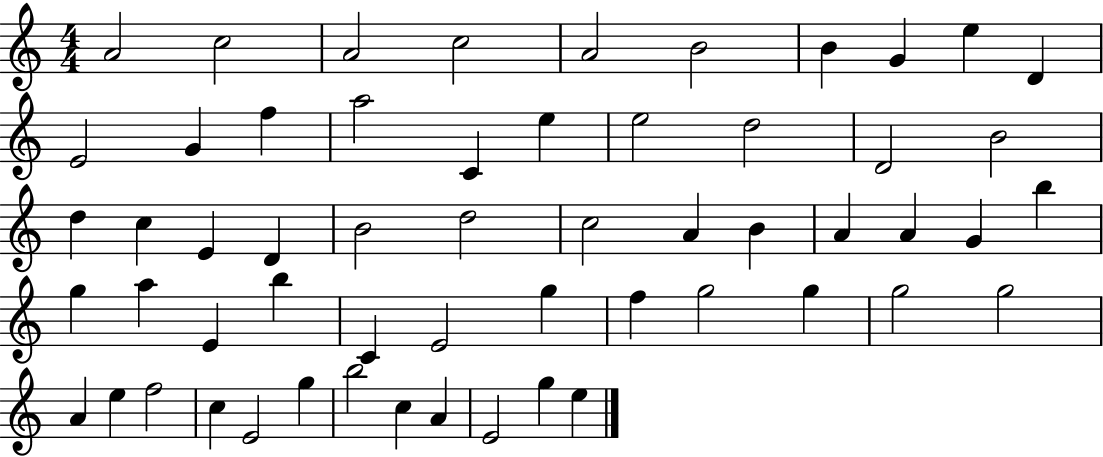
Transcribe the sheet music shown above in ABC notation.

X:1
T:
M:4/4
L:1/8
K:C
A4 c4 | A4 c4 | A4 B4 | B2 G2 e2 D2 |
E4 G2 f2 | a4 C2 e2 | e4 d4 | D4 B4 |
d2 c2 E2 D2 | B4 d4 | c4 A2 B2 | A2 A2 G2 b2 |
g2 a2 E2 b2 | C2 E4 g2 | f2 g4 g2 | g4 g4 |
A2 e2 f4 | c2 E4 g2 | b4 c2 A2 | E4 g2 e2 |]